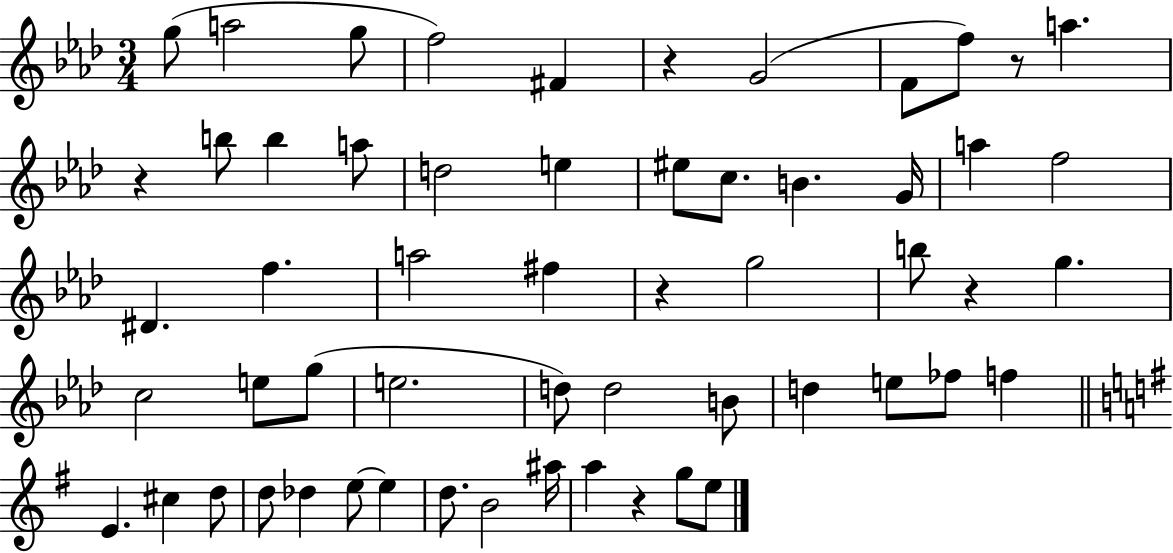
{
  \clef treble
  \numericTimeSignature
  \time 3/4
  \key aes \major
  g''8( a''2 g''8 | f''2) fis'4 | r4 g'2( | f'8 f''8) r8 a''4. | \break r4 b''8 b''4 a''8 | d''2 e''4 | eis''8 c''8. b'4. g'16 | a''4 f''2 | \break dis'4. f''4. | a''2 fis''4 | r4 g''2 | b''8 r4 g''4. | \break c''2 e''8 g''8( | e''2. | d''8) d''2 b'8 | d''4 e''8 fes''8 f''4 | \break \bar "||" \break \key g \major e'4. cis''4 d''8 | d''8 des''4 e''8~ e''4 | d''8. b'2 ais''16 | a''4 r4 g''8 e''8 | \break \bar "|."
}